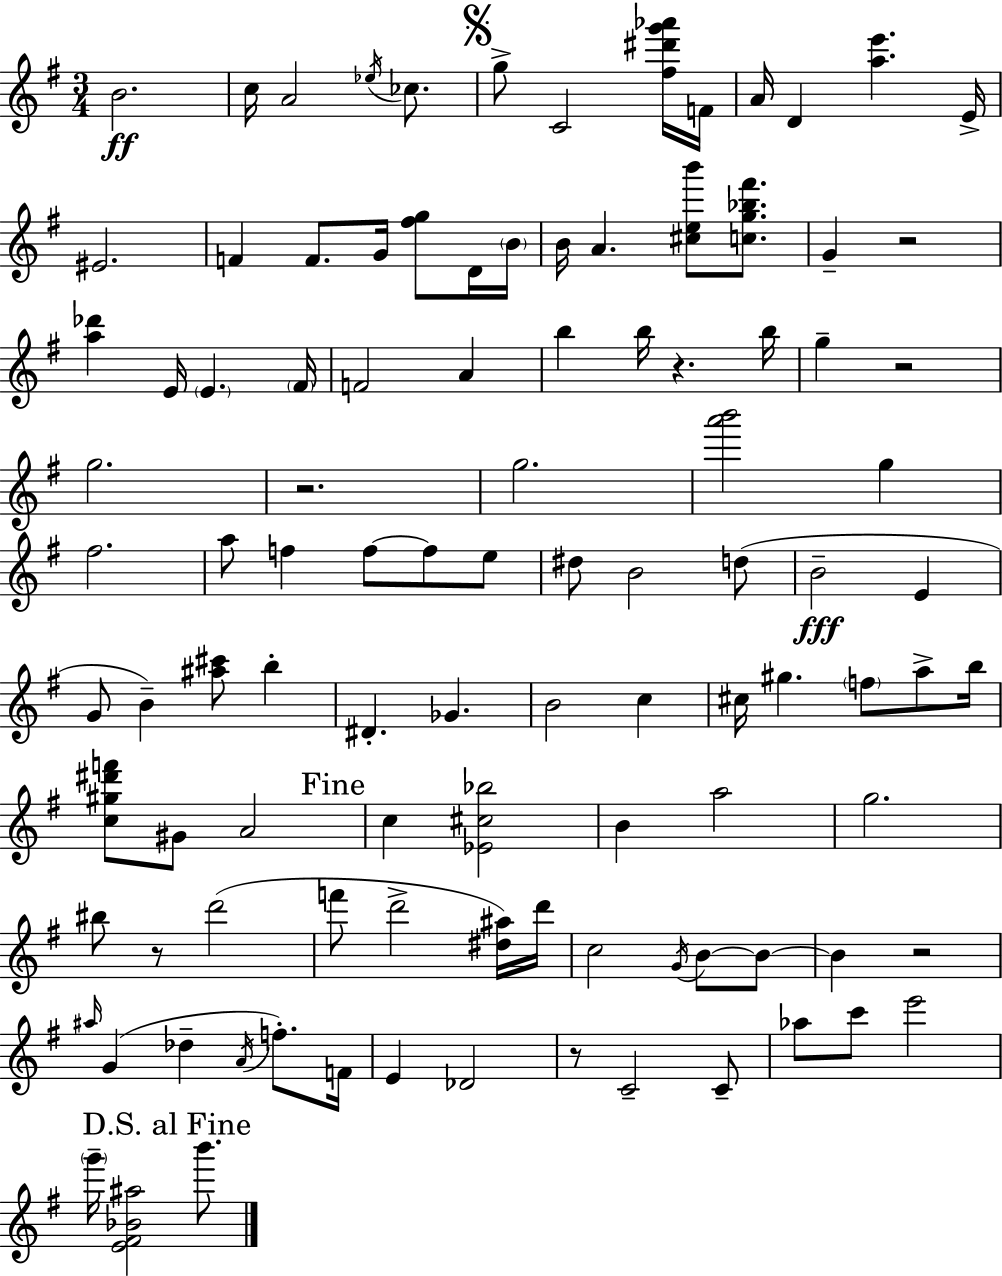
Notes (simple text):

B4/h. C5/s A4/h {Eb5/s} Cb5/e. G5/e C4/h [F#5,D#6,G6,Ab6]/s F4/s A4/s D4/q [A5,E6]/q. E4/s E#4/h. F4/q F4/e. G4/s [F#5,G5]/e D4/s B4/s B4/s A4/q. [C#5,E5,B6]/e [C5,G5,Bb5,F#6]/e. G4/q R/h [A5,Db6]/q E4/s E4/q. F#4/s F4/h A4/q B5/q B5/s R/q. B5/s G5/q R/h G5/h. R/h. G5/h. [A6,B6]/h G5/q F#5/h. A5/e F5/q F5/e F5/e E5/e D#5/e B4/h D5/e B4/h E4/q G4/e B4/q [A#5,C#6]/e B5/q D#4/q. Gb4/q. B4/h C5/q C#5/s G#5/q. F5/e A5/e B5/s [C5,G#5,D#6,F6]/e G#4/e A4/h C5/q [Eb4,C#5,Bb5]/h B4/q A5/h G5/h. B#5/e R/e D6/h F6/e D6/h [D#5,A#5]/s D6/s C5/h {G4/s} B4/e B4/e B4/q R/h {A#5/s} G4/q Db5/q {A4/s} F5/e. F4/s E4/q Db4/h R/e C4/h C4/e Ab5/e C6/e E6/h G6/s [E4,F#4,Bb4,A#5]/h B6/e.